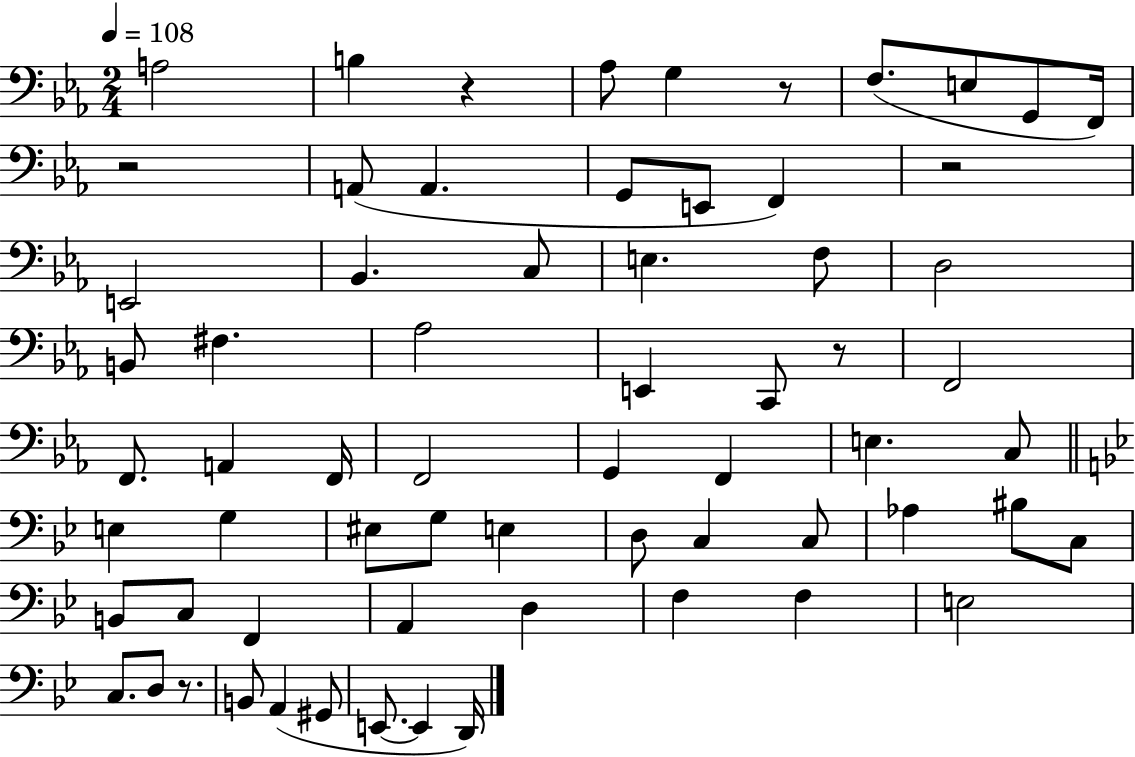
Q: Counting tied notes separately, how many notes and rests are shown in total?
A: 66